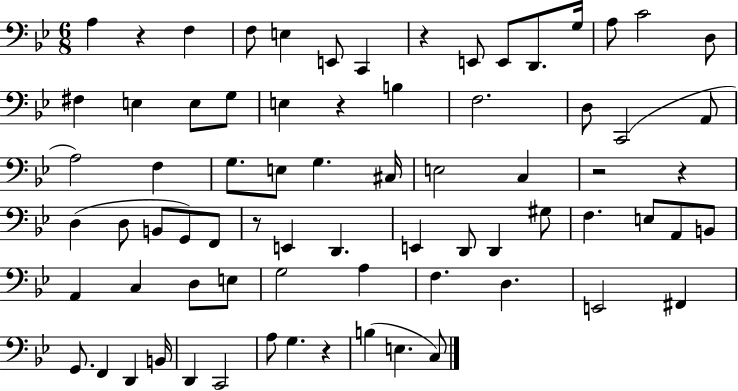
{
  \clef bass
  \numericTimeSignature
  \time 6/8
  \key bes \major
  a4 r4 f4 | f8 e4 e,8 c,4 | r4 e,8 e,8 d,8. g16 | a8 c'2 d8 | \break fis4 e4 e8 g8 | e4 r4 b4 | f2. | d8 c,2( a,8 | \break a2) f4 | g8. e8 g4. cis16 | e2 c4 | r2 r4 | \break d4( d8 b,8 g,8) f,8 | r8 e,4 d,4. | e,4 d,8 d,4 gis8 | f4. e8 a,8 b,8 | \break a,4 c4 d8 e8 | g2 a4 | f4. d4. | e,2 fis,4 | \break g,8. f,4 d,4 b,16 | d,4 c,2 | a8 g4. r4 | b4( e4. c8) | \break \bar "|."
}